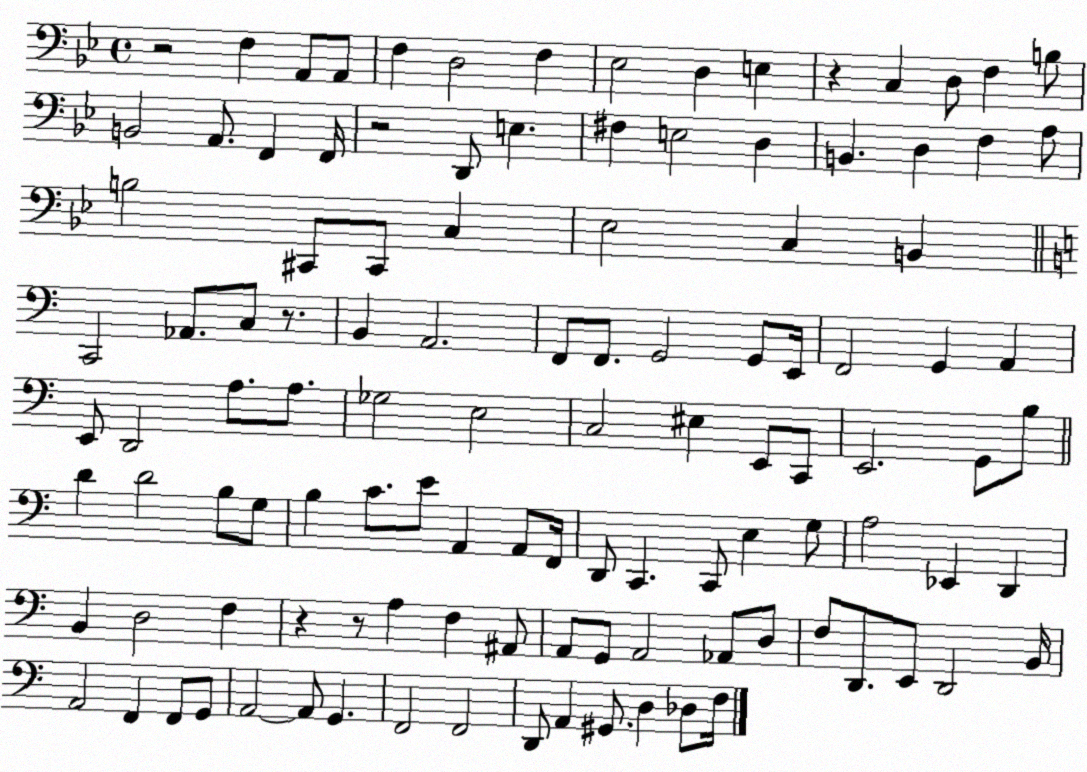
X:1
T:
M:C
L:1/8
K:Bb clef=bass
z4 F,2 A,, A,, | F,2 D,4 F,2 | E,4 D,2 =E,2 | z2 C,2 D, F,2 =B, |
=B,,4 A,,3/2 F,,2 F,,/2 | z4 D,, =E,3 | ^F,2 =E,4 D,2 | =B,,3 D,2 F,2 A, |
=B,4 ^C,, ^C,, =C,2 | E,4 C,2 =B,,2 ||
K:C clef=bass
C,,4 _A,,3/2 C, z3/2 | B,,2 A,,6 | F,, F,,3/2 G,,4 G,, E,,/2 | F,,4 G,,2 A,,2 |
E,, D,,4 A,3/2 A,3/2 | _G,4 E,4 | C,4 ^E,2 =E,, C,, | E,,6 G,, B, ||
K:C clef=bass
D2 D4 B, G, | B,2 C3/2 E A,,2 A,, F,,/2 | D,, C,,3 C,, E,2 G, | A,4 _E,,2 D,,2 |
B,,2 D,4 F,2 | z2 z A,2 F,2 ^A,, | A,, G,, A,,4 _A,, D, | F, D,,3/2 E,, D,,4 B,,/2 |
A,,4 F,,2 F,, G,, | A,,4- A,, G,,3 | F,,4 F,,4 | D,, A,,2 ^G,,3/2 D,2 _D, F,/2 |]